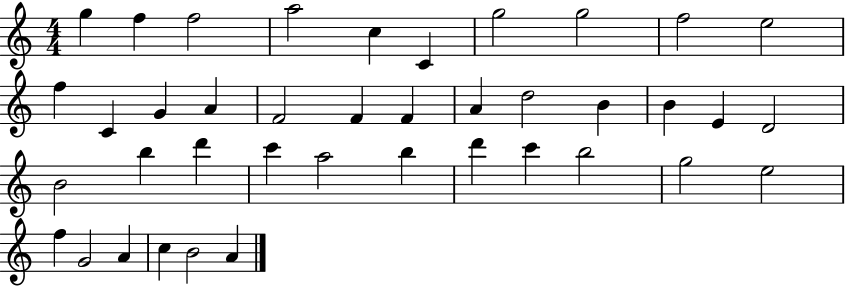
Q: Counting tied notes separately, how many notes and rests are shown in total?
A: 40